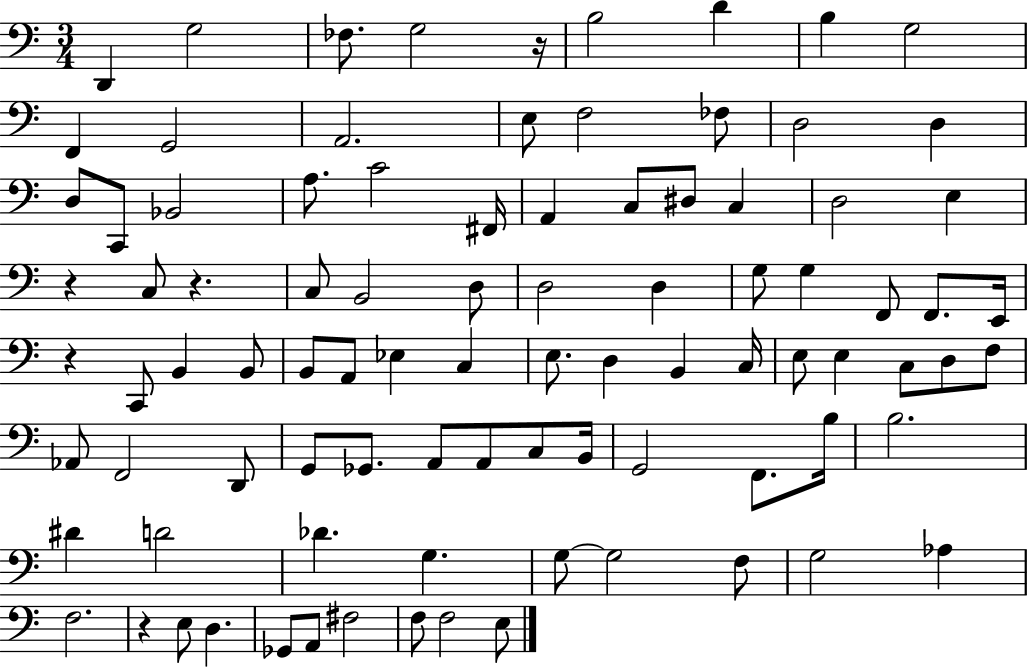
X:1
T:
M:3/4
L:1/8
K:C clef=bass
D,,2 G,4 | _F,3/2 G,4 z/2 | B,4 D2 | B,2 G,4 |
F,,2 G,,4 | A,,6 | E, F,4 _F, | D,4 D,2 |
D, C,, _B,,4 | A,3/2 C4 ^F,,/2 | A,,2 C, ^D, C,2 | D,4 E,2 |
z2 C, z3 | C, B,,4 D, | D,4 D,2 | G, G,2 F,, F,,3/2 E,,/2 |
z2 C,, B,,2 B,, | B,, A,, _E,2 C,2 | E,3/2 D,2 B,,2 C,/2 | E, E,2 C, D, F, |
_A,, F,,4 D,, | G,, _G,,3/2 A,, A,, C, B,,/2 | G,,4 F,,3/2 B,/2 | B,6 |
^D2 =D4 | _D3 G,3 | G,- G,4 F, | G,4 _A,2 |
F,6 | z2 E, D,3 | _G,, A,, ^F,4 | F, F,4 E, |]